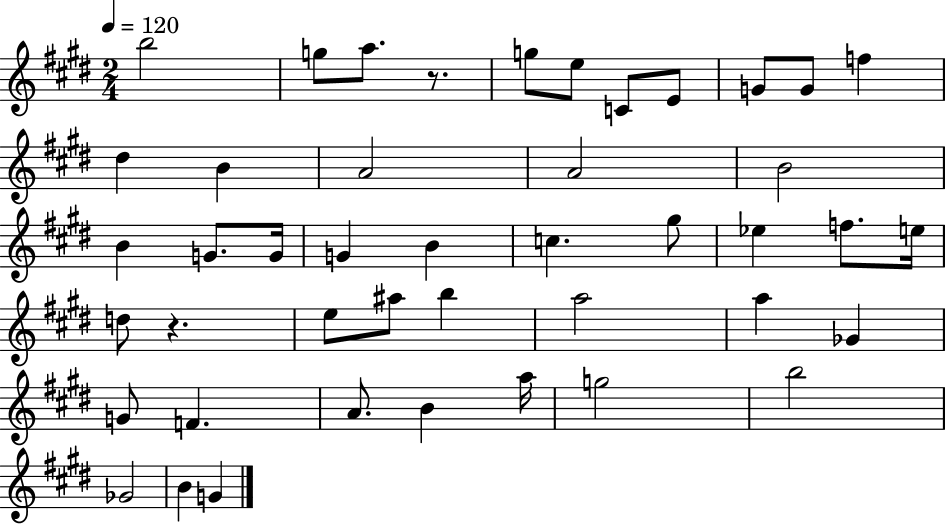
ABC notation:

X:1
T:
M:2/4
L:1/8
Q:1/4=120
K:E
b4 | =g a3/2 z3/2 | =g e =C E | =G =G =f2 |
d2 B2 | A4 | A4 | B4 |
B2 =G3/2 =G/2 | =G2 B2 | =c3 g | _e2 =f3/2 =e/2 |
=d z3 | e ^a b2 | a4 | a2 _G2 |
=G =F3 | A3/2 B2 a/2 | =g4 | b4 |
_G4 | B2 =G2 |]